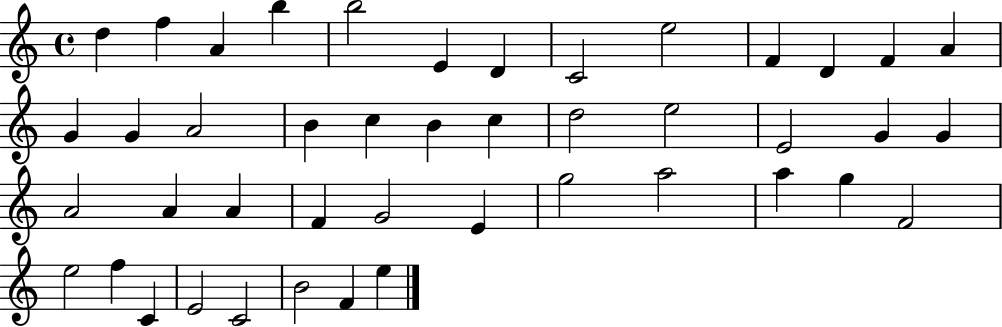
X:1
T:
M:C
L:1/8
K:C
d2 f2 A2 b2 | b4 E2 D2 | C4 e4 | F2 D2 F2 A2 |
G2 G2 A4 | B2 c2 B2 c2 | d4 e4 | E4 G2 G2 |
A4 A2 A2 | F2 G4 E2 | g4 a4 | a2 g2 F4 |
e4 f2 C2 | E4 C4 | B4 F2 e2 |]